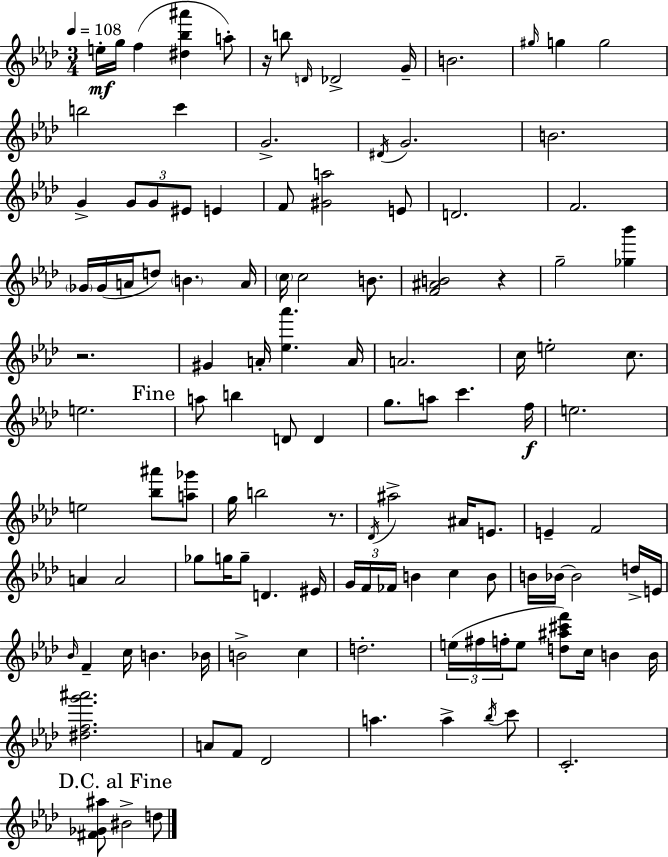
{
  \clef treble
  \numericTimeSignature
  \time 3/4
  \key f \minor
  \tempo 4 = 108
  e''16-.\mf g''16 f''4( <dis'' bes'' ais'''>4 a''8-.) | r16 b''8 \grace { d'16 } des'2-> g'16-- | b'2. | \grace { gis''16 } g''4 g''2 | \break b''2 c'''4 | g'2.-> | \acciaccatura { dis'16 } g'2. | b'2. | \break g'4-> \tuplet 3/2 { g'8 g'8 eis'8 } e'4 | f'8 <gis' a''>2 e'8 | d'2. | f'2. | \break \parenthesize ges'16 ges'16( a'16 d''8) \parenthesize b'4. a'16 | \parenthesize c''16 c''2 b'8. | <f' ais' b'>2 r4 | g''2-- <ges'' bes'''>4 | \break r2. | gis'4 a'16-. <ees'' aes'''>4. a'16 | a'2. | c''16 e''2-. c''8. | \break e''2. | \once \override Score.RehearsalMark.break-visibility = #begin-of-line-invisible \once \override Score.RehearsalMark.self-alignment-X = #RIGHT \mark "Fine" a''8 b''4 d'8 d'4 | g''8. a''8 c'''4. f''16\f | e''2. | \break e''2 <bes'' ais'''>8 <a'' ges'''>8 | g''16 b''2 r8. | \acciaccatura { des'16 } ais''2-> ais'16 e'8. | e'4-- f'2 | \break a'4 a'2 | ges''8 g''16 g''8-- d'4. eis'16 | \tuplet 3/2 { g'16 f'16 fes'16 } b'4 c''4 b'8 | b'16 bes'16~ bes'2 d''16-> e'16 | \break \grace { bes'16 } f'4-- c''16 b'4. bes'16 | b'2-> c''4 | d''2.-. | \tuplet 3/2 { e''16( fis''16 f''16-. } e''8 <d'' ais'' cis''' f'''>8) c''16 b'4 b'16 | \break <dis'' f'' g''' ais'''>2. | a'8 f'8 des'2 | a''4. a''4-> \acciaccatura { bes''16 } c'''8 | c'2.-. | \break <fis' ges' ais''>8 bis'2-> d''8 | \once \override Score.RehearsalMark.break-visibility = #begin-of-line-invisible \once \override Score.RehearsalMark.self-alignment-X = #RIGHT \mark "D.C. al Fine" \bar "|."
}